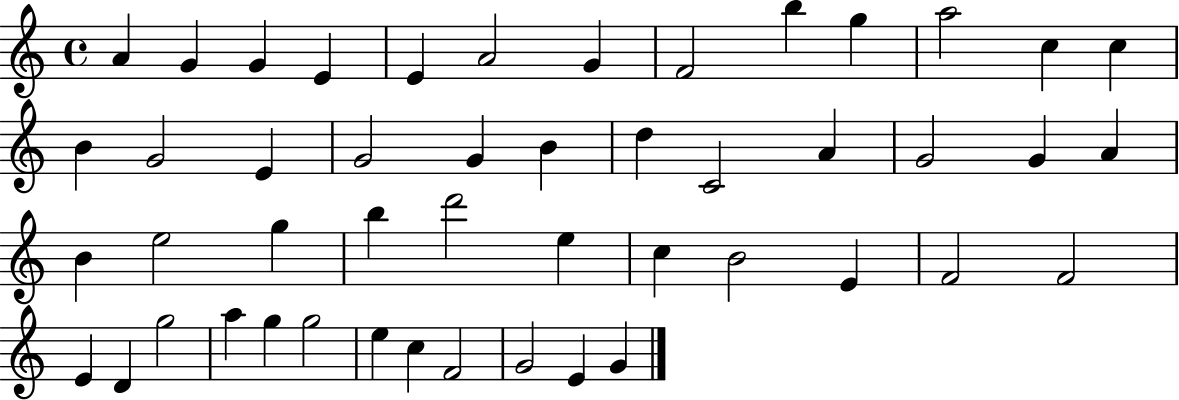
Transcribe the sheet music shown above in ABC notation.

X:1
T:
M:C
L:1/8
K:C
A2 G2 G2 E2 | E2 A4 G2 | F4 b2 g2 | a4 c2 c2 |
B2 G4 E2 | G4 G2 B2 | d2 C4 A2 | G4 G2 A2 |
B2 e4 g2 | b2 d'4 e2 | c2 B4 E2 | F4 F4 |
E2 D2 g4 | a2 g2 g4 | e2 c2 F4 | G4 E2 G2 |]